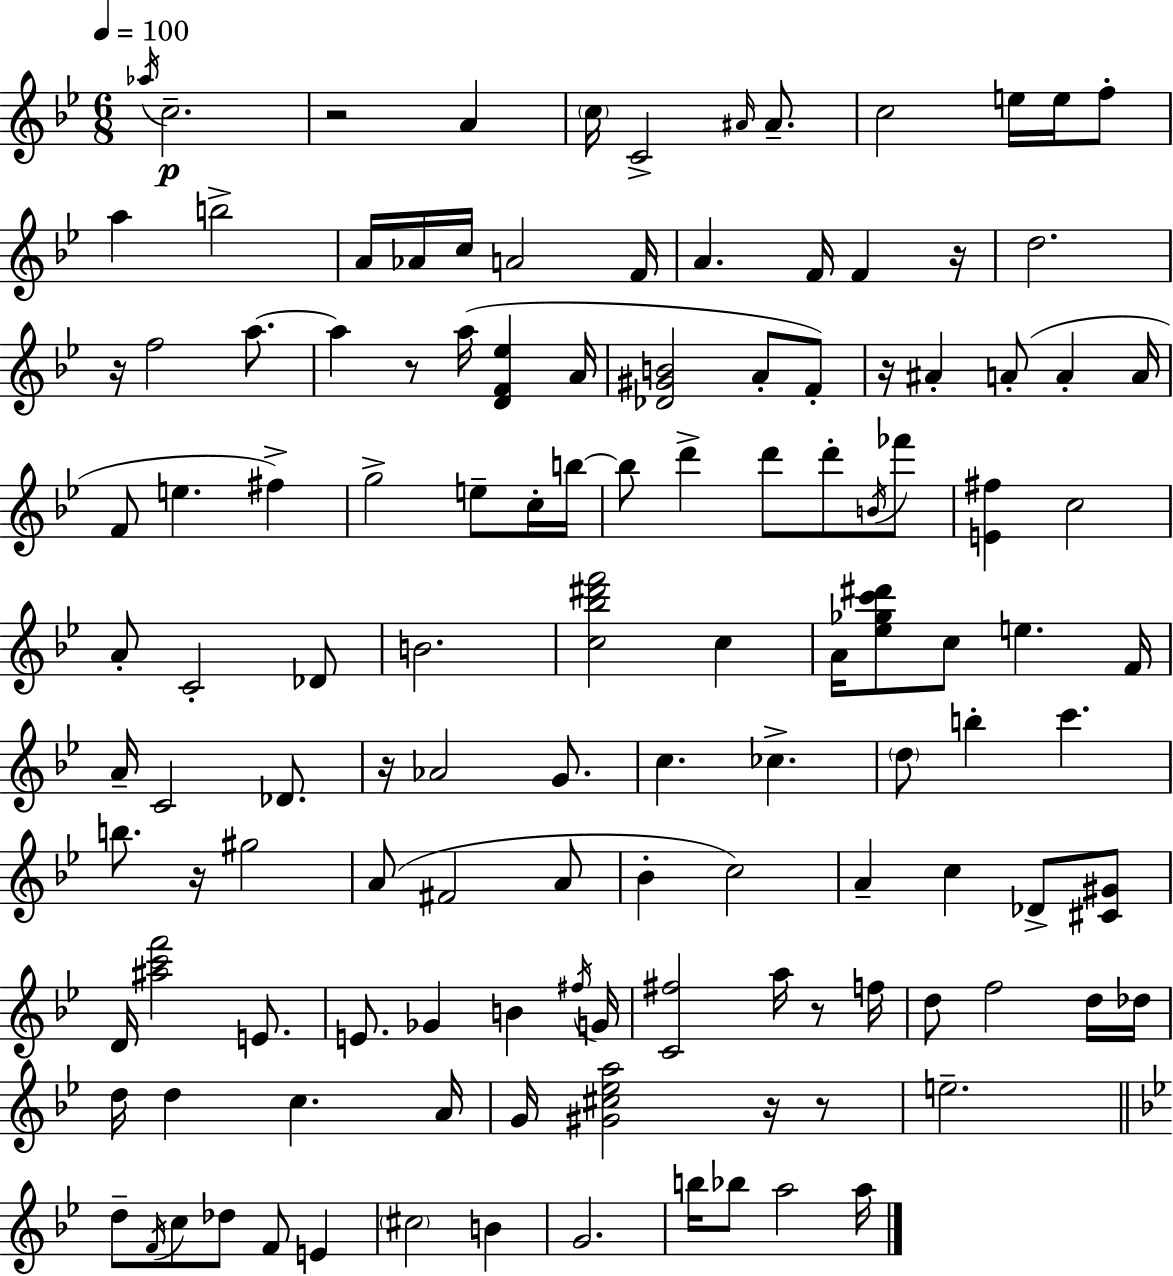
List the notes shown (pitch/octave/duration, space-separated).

{Ab5/s} C5/h. R/h A4/q C5/s C4/h {A#4/s} A#4/e. C5/h E5/s E5/s F5/e A5/q B5/h A4/s Ab4/s C5/s A4/h F4/s A4/q. F4/s F4/q R/s D5/h. R/s F5/h A5/e. A5/q R/e A5/s [D4,F4,Eb5]/q A4/s [Db4,G#4,B4]/h A4/e F4/e R/s A#4/q A4/e A4/q A4/s F4/e E5/q. F#5/q G5/h E5/e C5/s B5/s B5/e D6/q D6/e D6/e {B4/s} Fb6/e [E4,F#5]/q C5/h A4/e C4/h Db4/e B4/h. [C5,Bb5,D#6,F6]/h C5/q A4/s [Eb5,Gb5,C6,D#6]/e C5/e E5/q. F4/s A4/s C4/h Db4/e. R/s Ab4/h G4/e. C5/q. Cb5/q. D5/e B5/q C6/q. B5/e. R/s G#5/h A4/e F#4/h A4/e Bb4/q C5/h A4/q C5/q Db4/e [C#4,G#4]/e D4/s [A#5,C6,F6]/h E4/e. E4/e. Gb4/q B4/q {F#5/s} G4/s [C4,F#5]/h A5/s R/e F5/s D5/e F5/h D5/s Db5/s D5/s D5/q C5/q. A4/s G4/s [G#4,C#5,Eb5,A5]/h R/s R/e E5/h. D5/e {F4/s} C5/e Db5/e F4/e E4/q C#5/h B4/q G4/h. B5/s Bb5/e A5/h A5/s